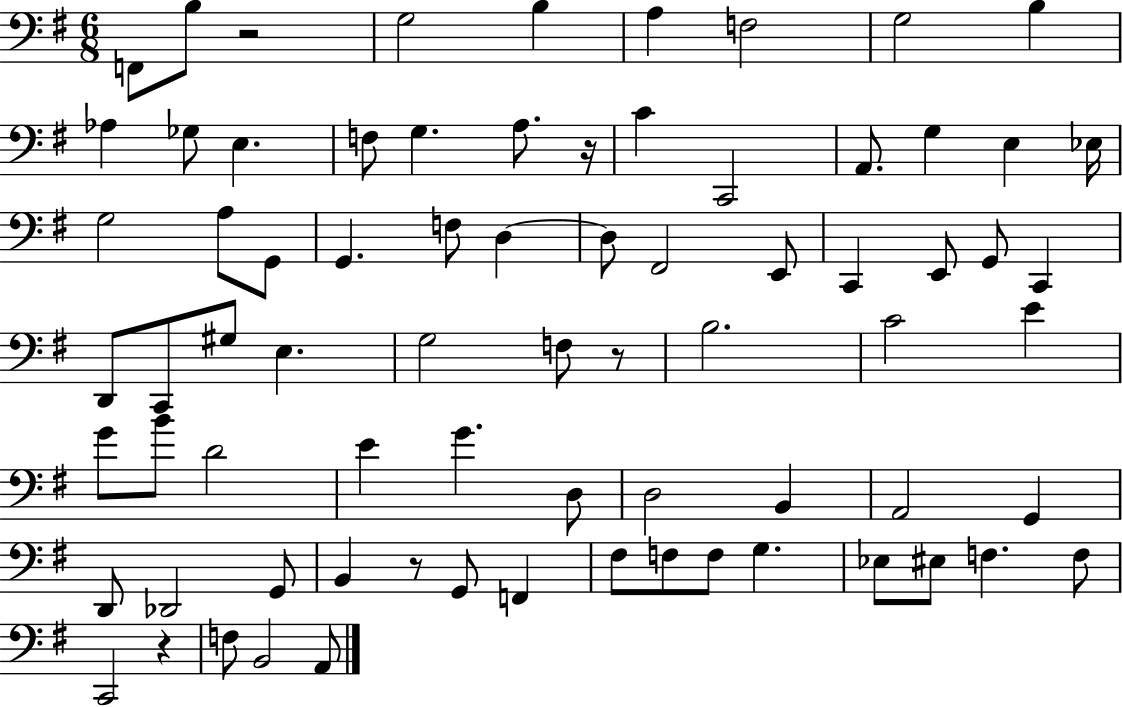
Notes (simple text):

F2/e B3/e R/h G3/h B3/q A3/q F3/h G3/h B3/q Ab3/q Gb3/e E3/q. F3/e G3/q. A3/e. R/s C4/q C2/h A2/e. G3/q E3/q Eb3/s G3/h A3/e G2/e G2/q. F3/e D3/q D3/e F#2/h E2/e C2/q E2/e G2/e C2/q D2/e C2/e G#3/e E3/q. G3/h F3/e R/e B3/h. C4/h E4/q G4/e B4/e D4/h E4/q G4/q. D3/e D3/h B2/q A2/h G2/q D2/e Db2/h G2/e B2/q R/e G2/e F2/q F#3/e F3/e F3/e G3/q. Eb3/e E#3/e F3/q. F3/e C2/h R/q F3/e B2/h A2/e